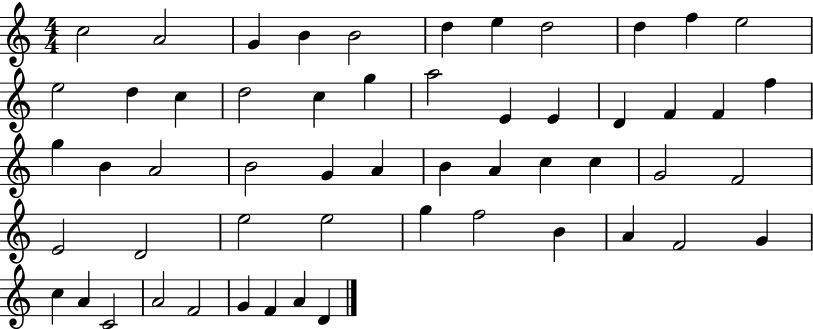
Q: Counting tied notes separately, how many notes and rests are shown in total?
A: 55